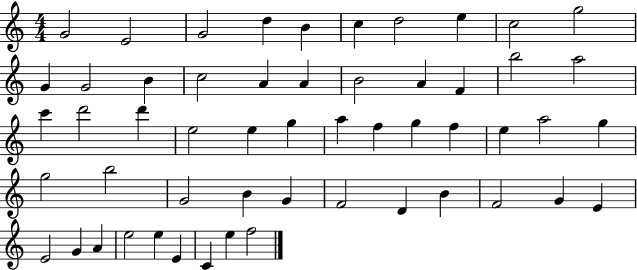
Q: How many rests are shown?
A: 0